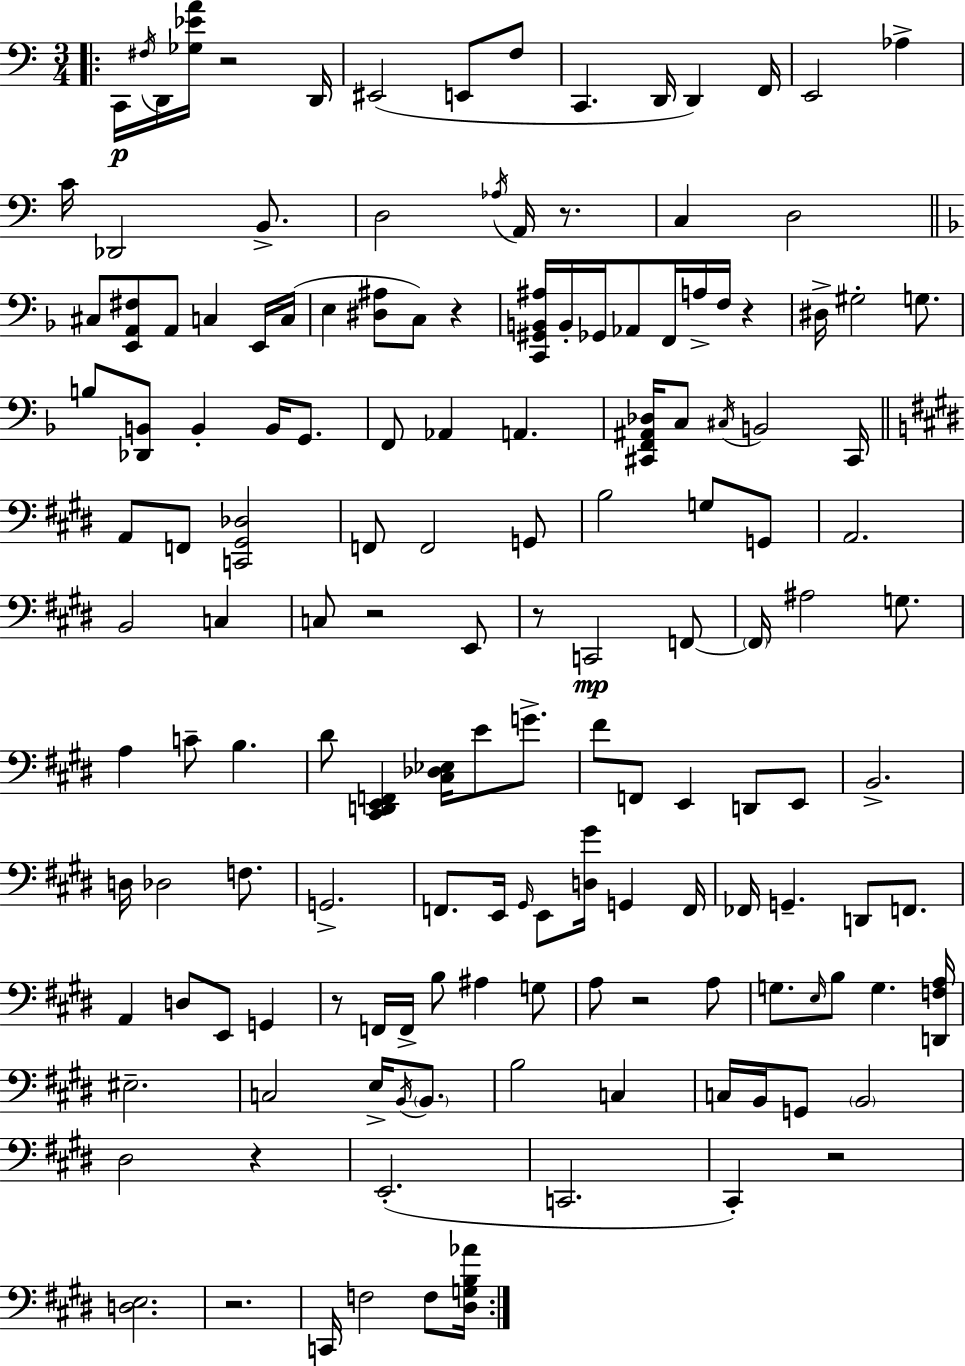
{
  \clef bass
  \numericTimeSignature
  \time 3/4
  \key a \minor
  \repeat volta 2 { \bar ".|:" c,16\p \acciaccatura { fis16 } d,16 <ges ees' a'>16 r2 d,16 | eis,2( e,8 f8 | c,4. d,16 d,4) f,16 | e,2 aes4-> | \break c'16 des,2 b,8.-> | d2 \acciaccatura { aes16 } a,16 r8. | c4 d2 | \bar "||" \break \key d \minor cis8 <e, a, fis>8 a,8 c4 e,16 c16( | e4 <dis ais>8 c8) r4 | <c, gis, b, ais>16 b,16-. ges,16 aes,8 f,16 a16-> f16 r4 | dis16-> gis2-. g8. | \break b8 <des, b,>8 b,4-. b,16 g,8. | f,8 aes,4 a,4. | <cis, f, ais, des>16 c8 \acciaccatura { cis16 } b,2 cis,16 | \bar "||" \break \key e \major a,8 f,8 <c, gis, des>2 | f,8 f,2 g,8 | b2 g8 g,8 | a,2. | \break b,2 c4 | c8 r2 e,8 | r8 c,2\mp f,8~ | \parenthesize f,16 ais2 g8. | \break a4 c'8-- b4. | dis'8 <cis, d, e, f,>4 <cis des ees>16 e'8 g'8.-> | fis'8 f,8 e,4 d,8 e,8 | b,2.-> | \break d16 des2 f8. | g,2.-> | f,8. e,16 \grace { gis,16 } e,8 <d gis'>16 g,4 f,16 | fes,16 g,4.-- d,8 f,8. | \break a,4 d8 e,8 g,4 | r8 f,16 f,16-> b8 ais4 g8 | a8 r2 a8 | g8. \grace { e16 } b8 g4. <d, f a>16 | \break eis2.-- | c2 e16-> \acciaccatura { b,16 } \parenthesize b,8. | b2 c4 | c16 b,16 g,8 \parenthesize b,2 | \break dis2 r4 | e,2.-.( | c,2. | cis,4-.) r2 | \break <d e>2. | r2. | c,16 f2 f8 <dis g b aes'>16 | }
}